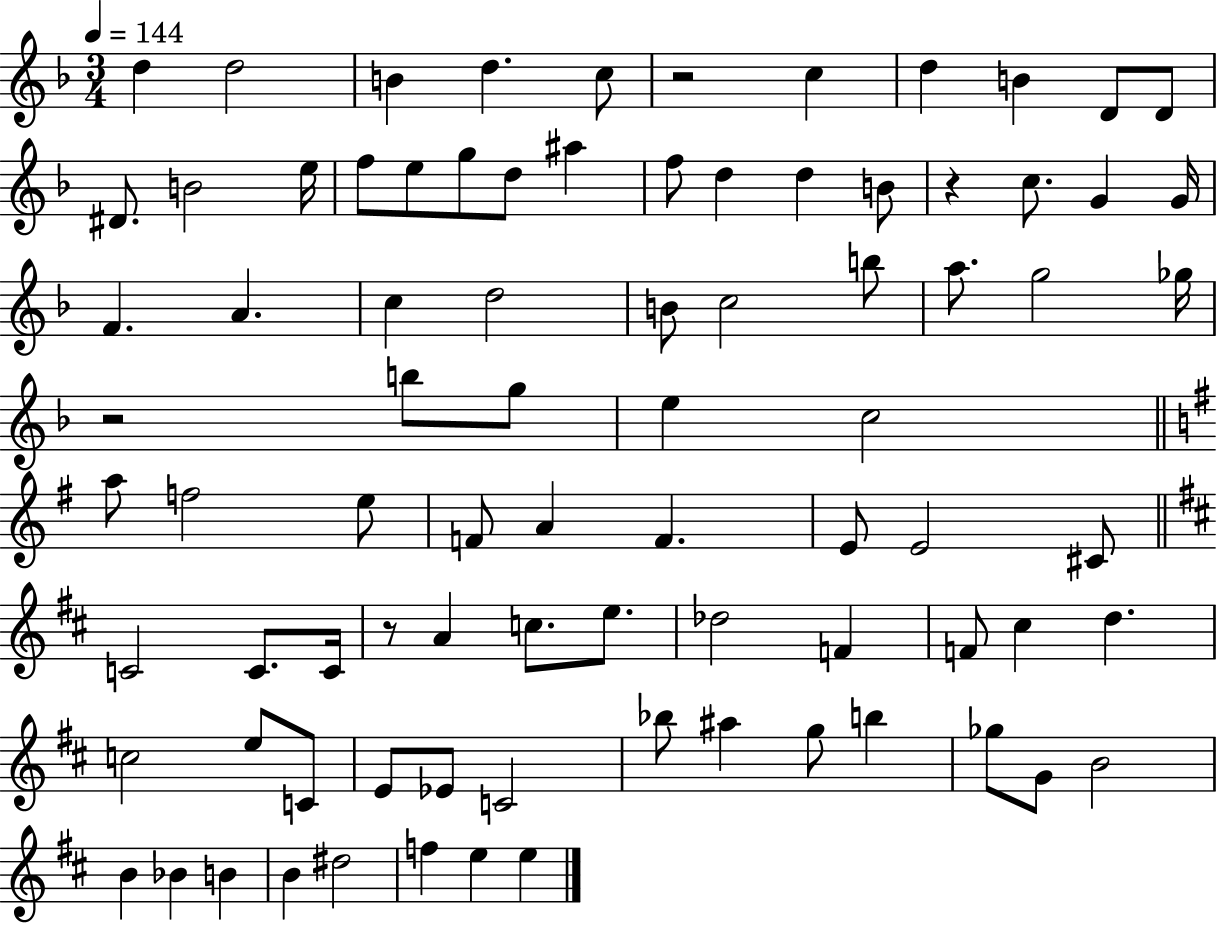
X:1
T:
M:3/4
L:1/8
Q:1/4=144
K:F
d2 d4 | =B2 d3 c | z4 c2 | d2 =B2 D D |
^D3/2 =B4 e/2 | f e g d ^a2 | f d2 d2 =B | z2 c3/2 G2 G/2 |
F3 A3 | c2 d4 | =B c4 =b | a3/2 g4 _g/2 |
z4 =b g | e2 c4 ||
K:Em
a =f4 e | =F A2 =F3 | E E4 ^C ||
K:D
=C4 =C3/2 =C/2 | z A2 =c3/2 e3/2 | _d4 =F2 | =F c2 d3 |
=c4 e =C | E _E =C4 | _b ^a2 g =b2 | _g =G B4 |
B2 _B2 =B2 | B2 ^d4 | =f2 e2 e2 |]